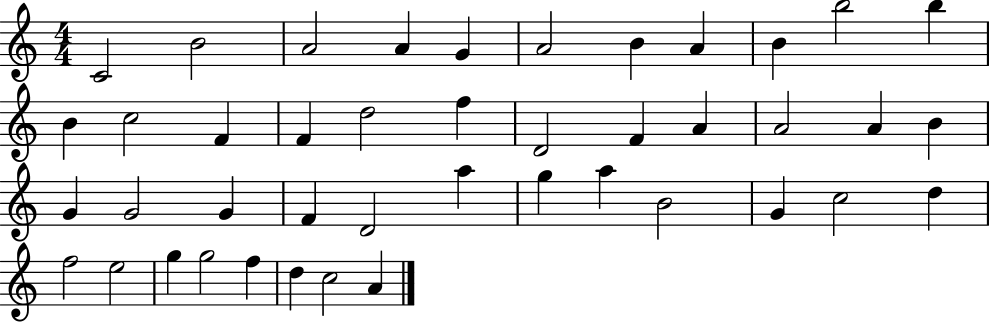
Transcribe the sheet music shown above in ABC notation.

X:1
T:
M:4/4
L:1/8
K:C
C4 B4 | A4 A2 G2 | A4 B2 A2 | B2 b4 b2 |
B2 c4 F2 | F2 d4 f2 | D4 F2 A2 | A4 A2 B2 |
G2 G4 G2 | F2 D4 a2 | g2 a2 B4 | G2 c4 d2 |
f4 e4 | g2 g4 f2 | d2 c4 A2 |]